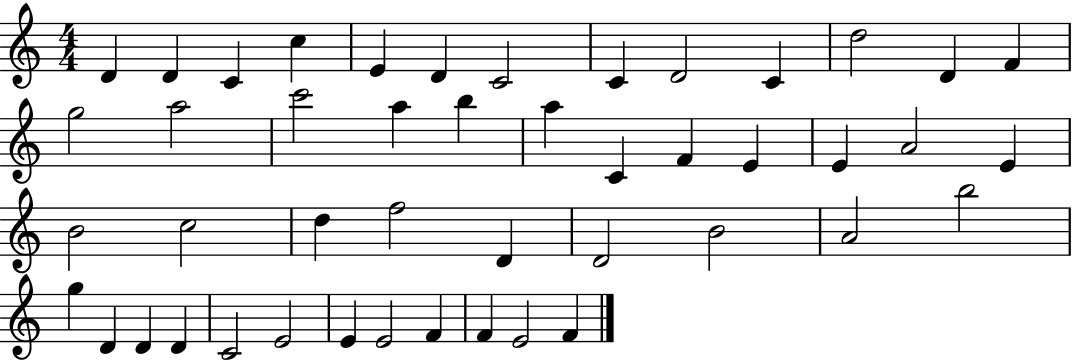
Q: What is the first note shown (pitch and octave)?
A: D4